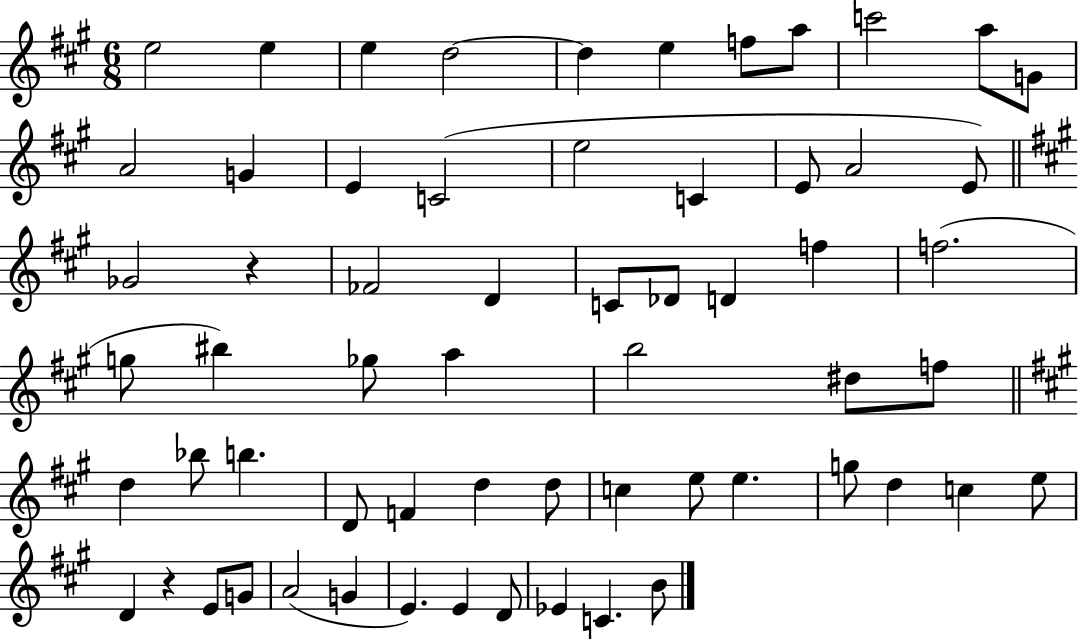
{
  \clef treble
  \numericTimeSignature
  \time 6/8
  \key a \major
  e''2 e''4 | e''4 d''2~ | d''4 e''4 f''8 a''8 | c'''2 a''8 g'8 | \break a'2 g'4 | e'4 c'2( | e''2 c'4 | e'8 a'2 e'8) | \break \bar "||" \break \key a \major ges'2 r4 | fes'2 d'4 | c'8 des'8 d'4 f''4 | f''2.( | \break g''8 bis''4) ges''8 a''4 | b''2 dis''8 f''8 | \bar "||" \break \key a \major d''4 bes''8 b''4. | d'8 f'4 d''4 d''8 | c''4 e''8 e''4. | g''8 d''4 c''4 e''8 | \break d'4 r4 e'8 g'8 | a'2( g'4 | e'4.) e'4 d'8 | ees'4 c'4. b'8 | \break \bar "|."
}